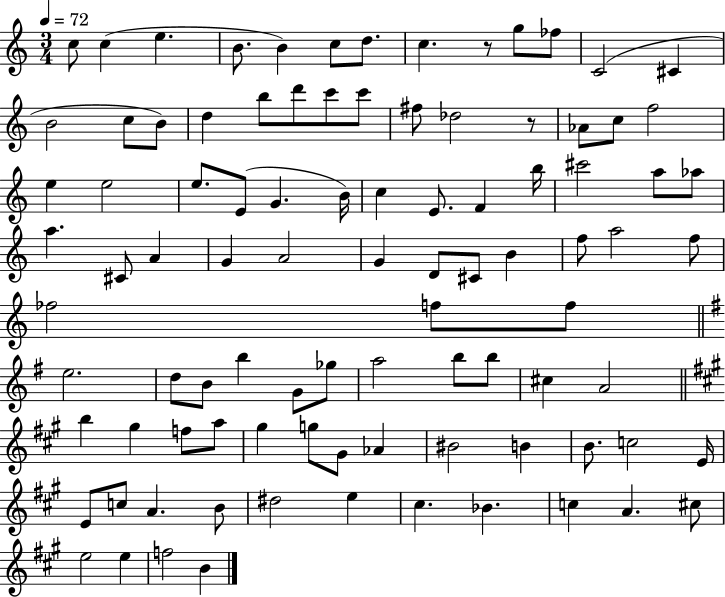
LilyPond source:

{
  \clef treble
  \numericTimeSignature
  \time 3/4
  \key c \major
  \tempo 4 = 72
  c''8 c''4( e''4. | b'8. b'4) c''8 d''8. | c''4. r8 g''8 fes''8 | c'2( cis'4 | \break b'2 c''8 b'8) | d''4 b''8 d'''8 c'''8 c'''8 | fis''8 des''2 r8 | aes'8 c''8 f''2 | \break e''4 e''2 | e''8. e'8( g'4. b'16) | c''4 e'8. f'4 b''16 | cis'''2 a''8 aes''8 | \break a''4. cis'8 a'4 | g'4 a'2 | g'4 d'8 cis'8 b'4 | f''8 a''2 f''8 | \break fes''2 f''8 f''8 | \bar "||" \break \key g \major e''2. | d''8 b'8 b''4 g'8 ges''8 | a''2 b''8 b''8 | cis''4 a'2 | \break \bar "||" \break \key a \major b''4 gis''4 f''8 a''8 | gis''4 g''8 gis'8 aes'4 | bis'2 b'4 | b'8. c''2 e'16 | \break e'8 c''8 a'4. b'8 | dis''2 e''4 | cis''4. bes'4. | c''4 a'4. cis''8 | \break e''2 e''4 | f''2 b'4 | \bar "|."
}